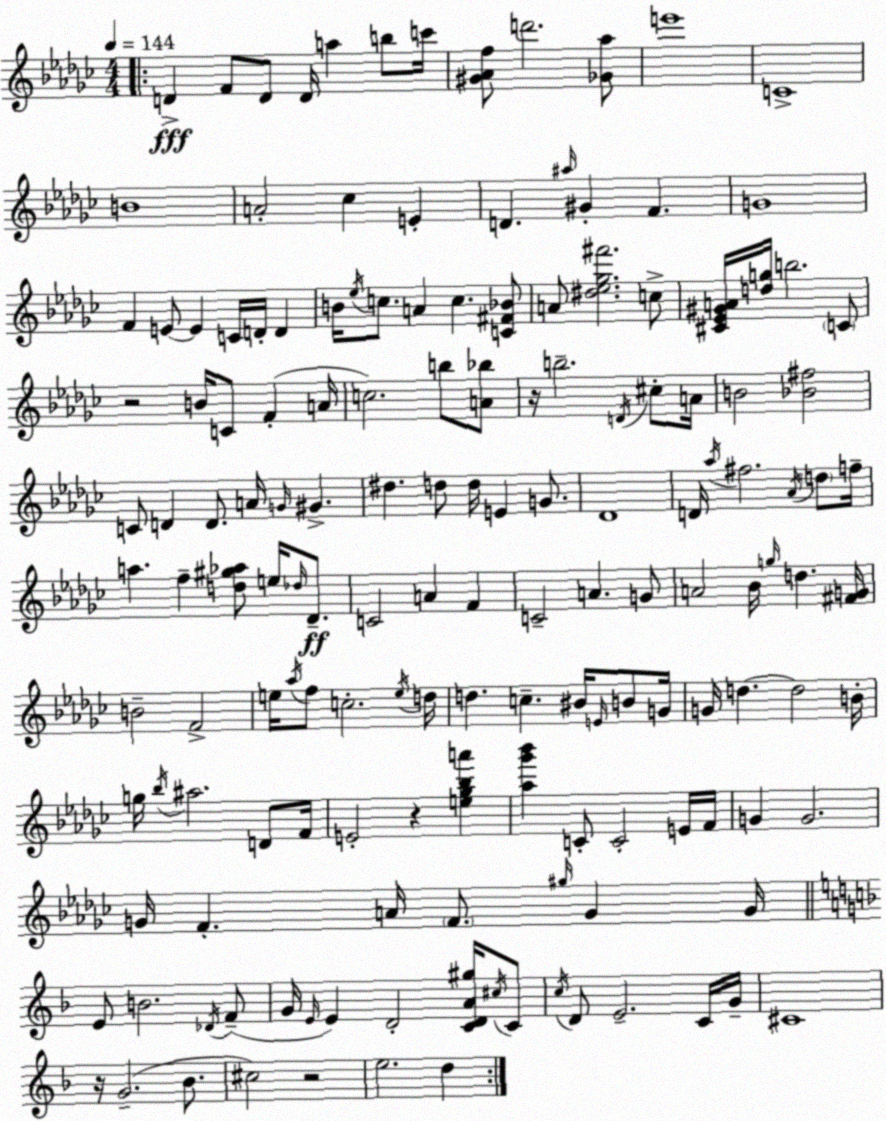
X:1
T:
M:4/4
L:1/8
Q:1/4=144
K:Ebm
|: !fff!!accent!=D2 F =D =D/2 =a2 =b =c'/2 | [^GAf] =d'6 [_Ga] | =e'8 | !accent!=C8 |
=B8 | .=A4 c2 .=E2 | =D3 {^a/2} .^G2 F3 | =G8 |
F2 =E- =E2 =C/2 .=D/2 =D2 | =B/2 {/e/2} =c3/2 =A2 =c3 [=C^F_B] | =A [^deg^f']6 !accent!=c | [^CE^G=A]/2 [=d=g]/2 =b6 =C |
z4 =B/2 =C (.F2 =A/2 | =c6) =b [=A_b] | z/2 !tenuto!=b6 {/=D/2} .^c =A/2 | =B4 [_B^f]4 |
=C =D2 =D3/2 =A/2 {=G/2} !accent!^G3 | ^d3 =d =d/2 =E2 =G3/2 | D8 | =D/2 {/a/2} ^f6 {/A/2} =d !tenuto!=f/2 |
=a3 !tenuto!f2 [=d^g_a] =e/2 {_d/2} !ff!!tenuto!_D3/2 | =C4 =A2 F2 | !tenuto!=C4 =A3 =G | =A4 B/2 {=g/2} =d3 [^F=G]/2 |
!tenuto!=B4 !accent!F4 | =e/2 {/a/2} f .=c6 {/=e/2} =d/2 | =d3 !tenuto!=c3 ^B/2 {=E/2} =B =G/2 | =G/2 =d3- =d4 .=B/2 |
=g/2 {/b/2} ^a6 =D F/2 | .=E4 z2 [=egb=a']2 | [ag'b']2 .=C .=C4 =E/2 F/2 | =G2 =G6 |
=G/2 .F3 =A/2 F3/2 {^g/2} =G2 =G/2 ||
K:F
E =B6 {/_D/2} (!tenuto!F | G/2 {E/2} E2) .D4 [CDA^g]/2 {/^c/2} =C | {/c/2} D !tenuto!E6 C/2 !tenuto!G/2 | ^C8 |
z/2 (!tenuto!G6 B3/2 | ^c4) z4 | e6 d2 :|